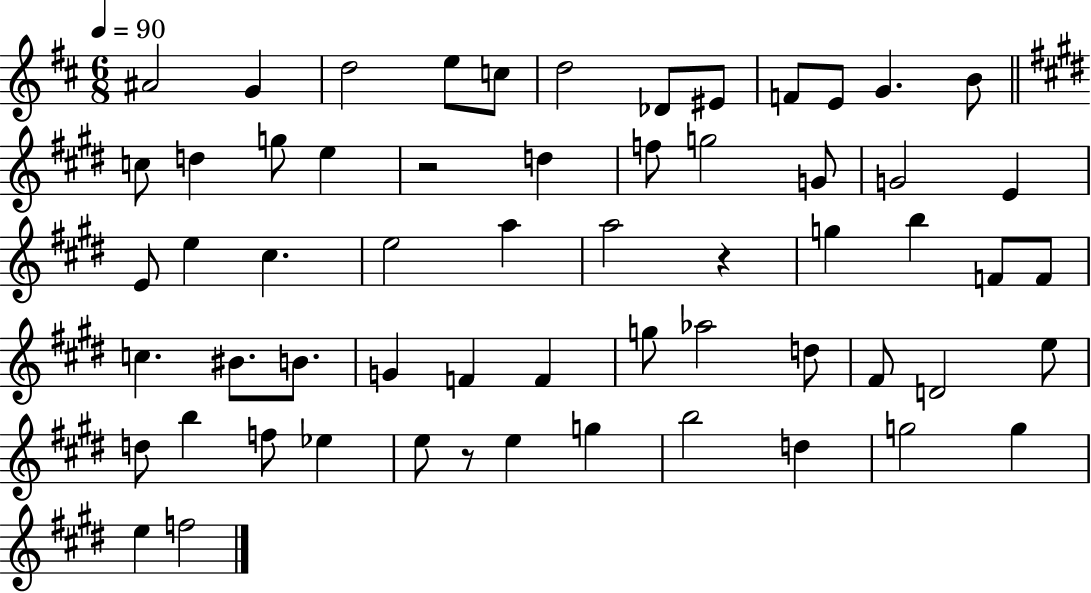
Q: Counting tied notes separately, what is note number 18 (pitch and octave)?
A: F5